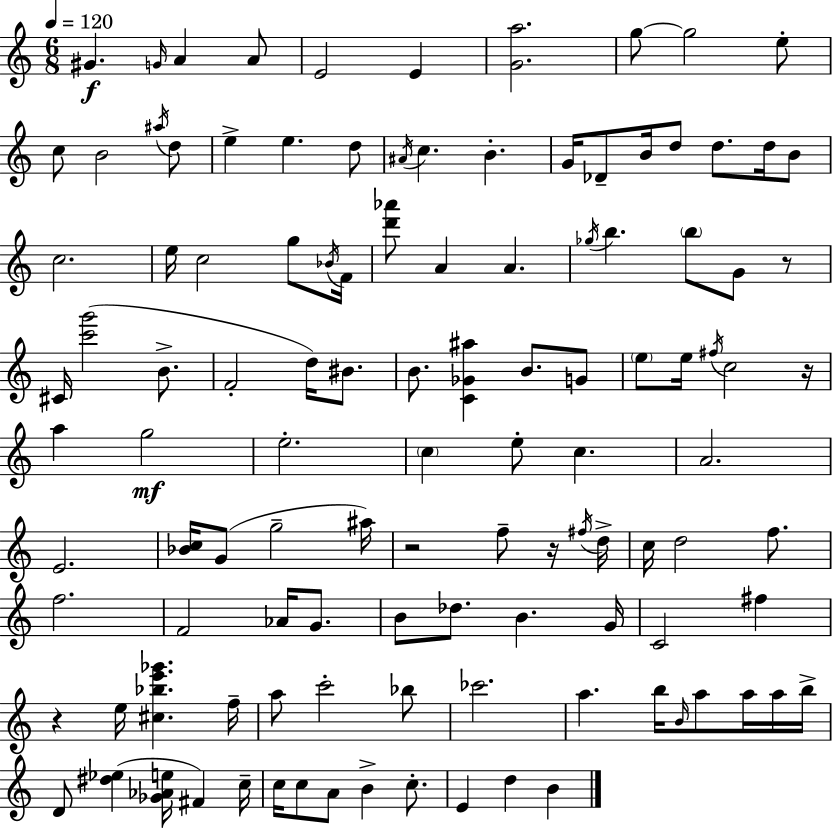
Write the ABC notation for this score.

X:1
T:
M:6/8
L:1/8
Q:1/4=120
K:Am
!f!^G3 {=G/2} A2 A | E4 E2 | [Ga]6 | g- g4 .e |
c B4 {/^a/2} d | !accent!e2 e3 d | {/^A/2} c3 .B3 | G/2 !tenuto!_D B/2 =d =d3/2 =d/2 B |
c6 | e/2 c4 g {/_B/2} F/2 | [d'_a'] =A2 =A3 | {/_g/2} b3 b =G z |
^C/2 ([=c'g']4 !accent!B3/2 | .F4 d/2) ^B3/2 | B3/2 [C_G^a]2 B3/2 =G | e e/2 {/^f/2} c4 z/2 |
a2 !mf!g4 | .e6 | c2 .e c3 | A6 |
E6 | [_Bc]/2 (G !tenuto!g4 ^a/2) | z4 !tenuto!f z/2 {/^f/2} !accent!d/2 | c/2 d4 f3/2 |
f6 | F4 _A/2 G3/2 | B _d3/2 B3 G/2 | C4 ^f2 |
z2 e/2 [^c_be'_g']3 !tenuto!f/2 | a .c'4 _b | _c'6 | a3 b/2 {B/2} a a/2 a/2 !accent!b/2 |
D ([^d_e]2 [_G_A=e]/2 ^F2) !tenuto!c/2 | c/2 c A !accent!B2 .c3/2 | E2 d2 B2 |]